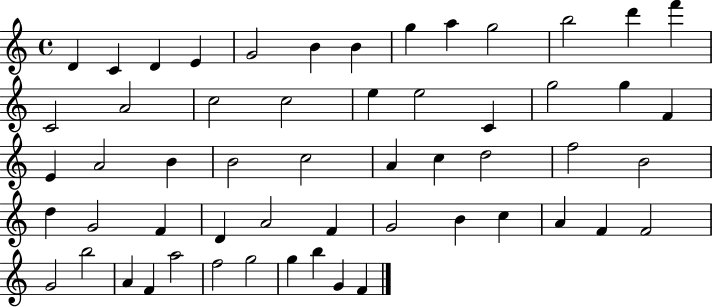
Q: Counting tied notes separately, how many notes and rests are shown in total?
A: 56